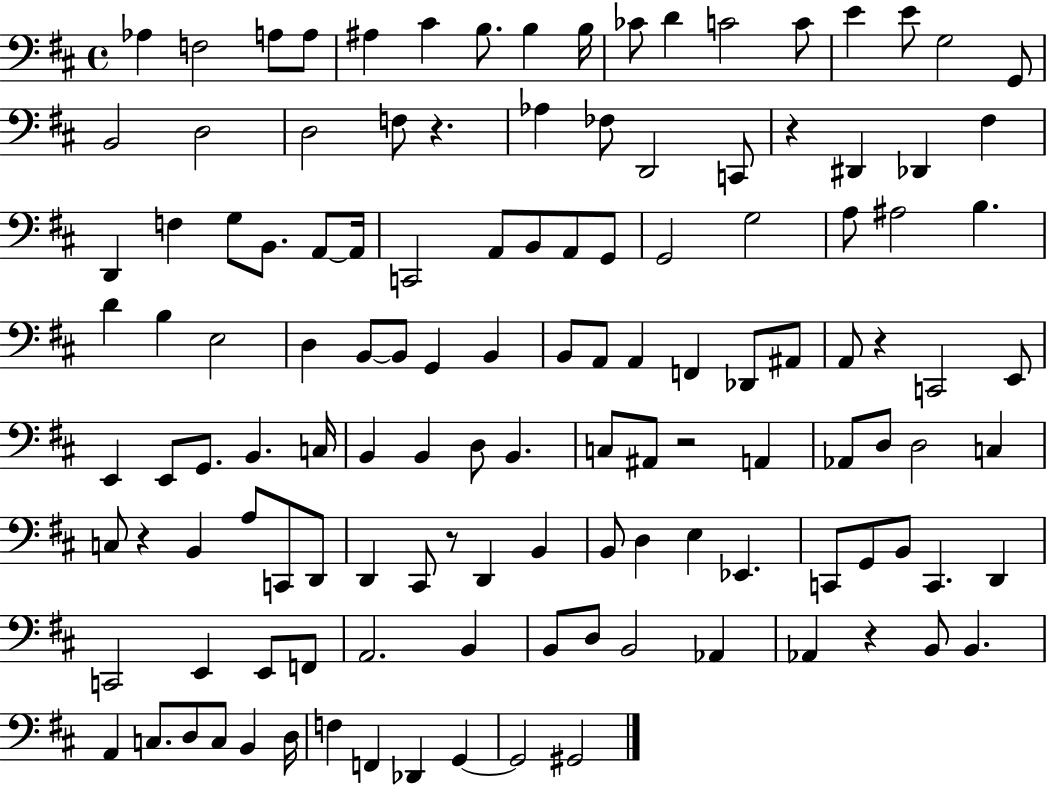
X:1
T:
M:C
L:1/8
K:D clef=bass
_A,2 =F,4 =A, =A, | ^A,2 C2 B,3/2 B,2 B,/2 | _C D2 =C4 =C | E2 E G,4 G,, |
B,,4 D,4 | D,4 =F, z3 | _A,2 _F, D,,4 =C,, | z2 ^D,,2 _D,,2 F,2 |
D,,2 =F,2 G, B,,3/2 A,,- A,,/2 | =C,,4 A,, B,, A,, G,, | G,,4 G,4 | A, ^A,4 B,3 |
D2 B,2 E,4 | D,2 B,,- B,, G,,2 B,,2 | B,, A,, A,,2 =F,,2 _D,, ^A,, | A,, z2 =C,,4 E,, |
E,,2 E,, G,,3/2 B,,3 =C,/2 | B,,2 B,,2 D, B,,3 | =C, ^A,, z4 =A,,2 | _A,, D, D,4 =C,2 |
=C, z2 B,,2 A, =C,, D,, | D,,2 C,, z D,,2 B,,2 | B,, D,2 E,2 _E,,3 | =C,, G,, B,, =C,,3 D,,2 |
=C,,4 E,,2 E,, =F,, | A,,6 B,,2 | B,, D, B,,4 _A,,2 | _A,,2 z2 B,, B,,3 |
A,,2 =C,3/2 D, =C, B,,2 D,/2 | =F,2 =F,,2 _D,,2 G,,2- | G,,4 ^G,,4 |]